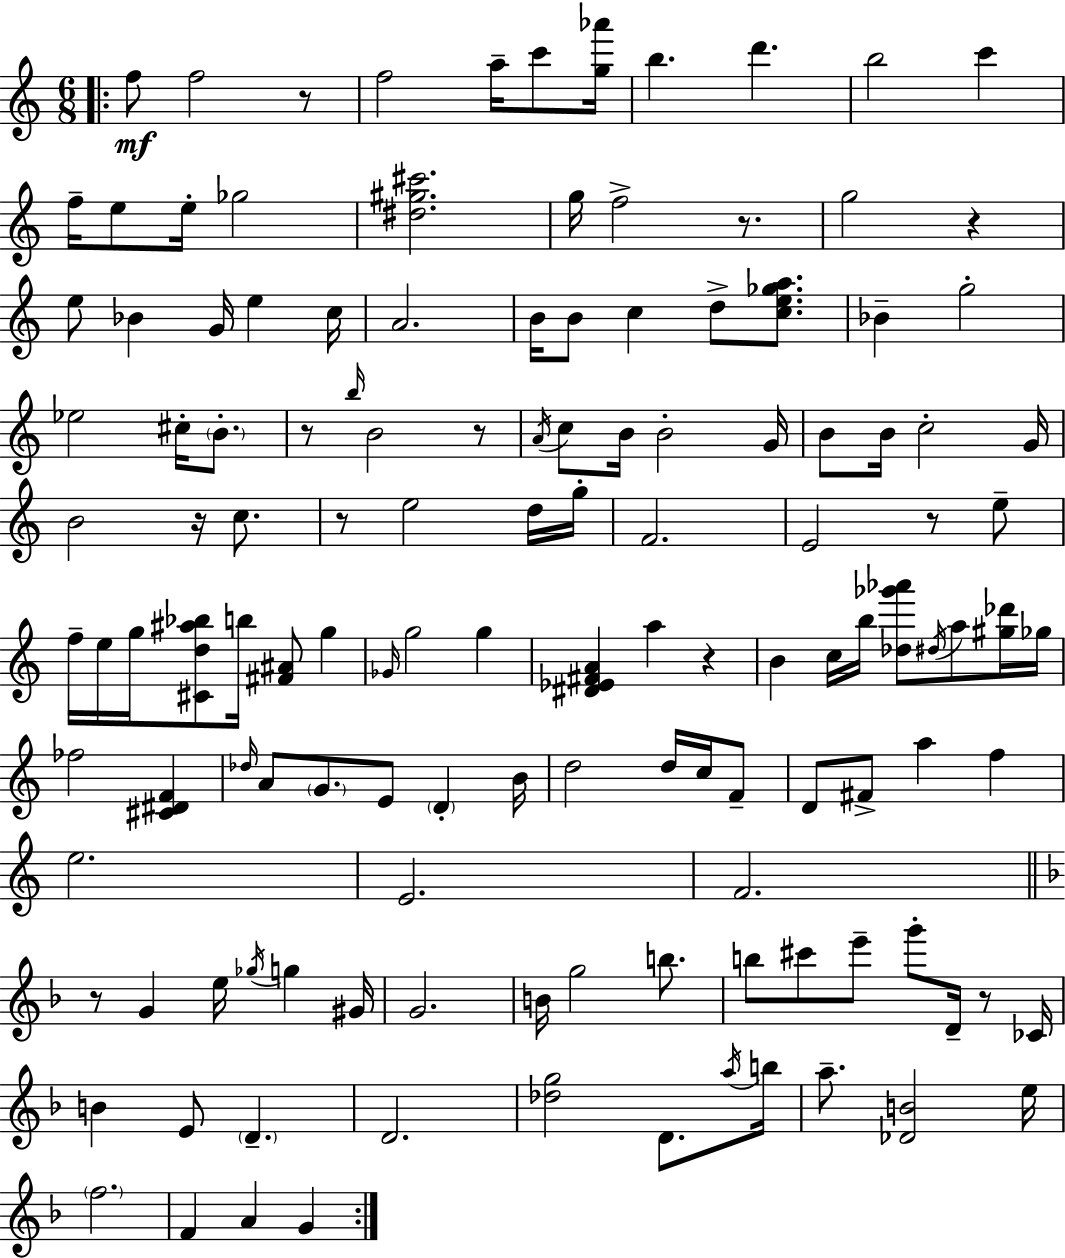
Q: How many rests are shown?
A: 11